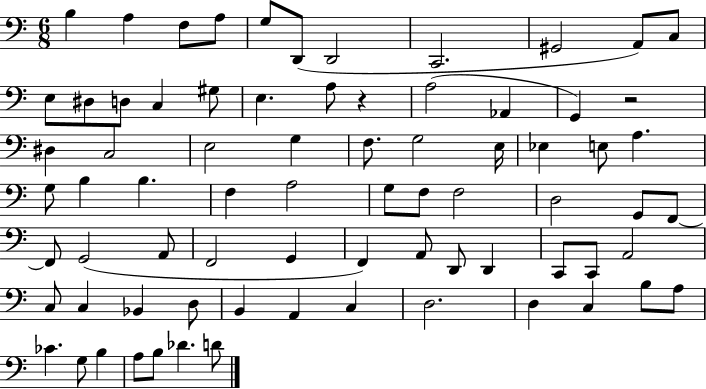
{
  \clef bass
  \numericTimeSignature
  \time 6/8
  \key c \major
  b4 a4 f8 a8 | g8 d,8( d,2 | c,2. | gis,2 a,8) c8 | \break e8 dis8 d8 c4 gis8 | e4. a8 r4 | a2( aes,4 | g,4) r2 | \break dis4 c2 | e2 g4 | f8. g2 e16 | ees4 e8 a4. | \break g8 b4 b4. | f4 a2 | g8 f8 f2 | d2 g,8 f,8~ | \break f,8 g,2( a,8 | f,2 g,4 | f,4) a,8 d,8 d,4 | c,8 c,8 a,2 | \break c8 c4 bes,4 d8 | b,4 a,4 c4 | d2. | d4 c4 b8 a8 | \break ces'4. g8 b4 | a8 b8 des'4. d'8 | \bar "|."
}